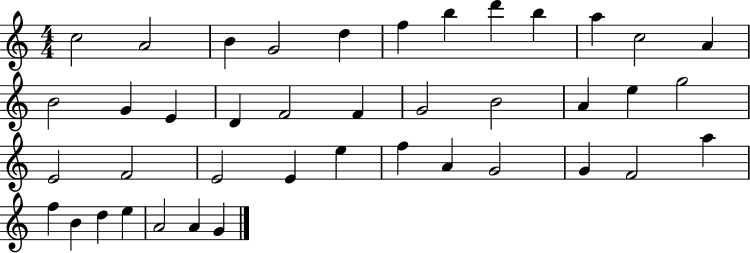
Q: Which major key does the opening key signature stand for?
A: C major